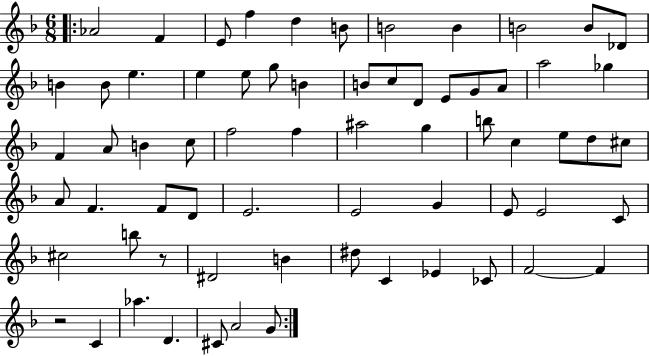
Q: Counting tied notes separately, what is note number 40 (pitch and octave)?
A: A4